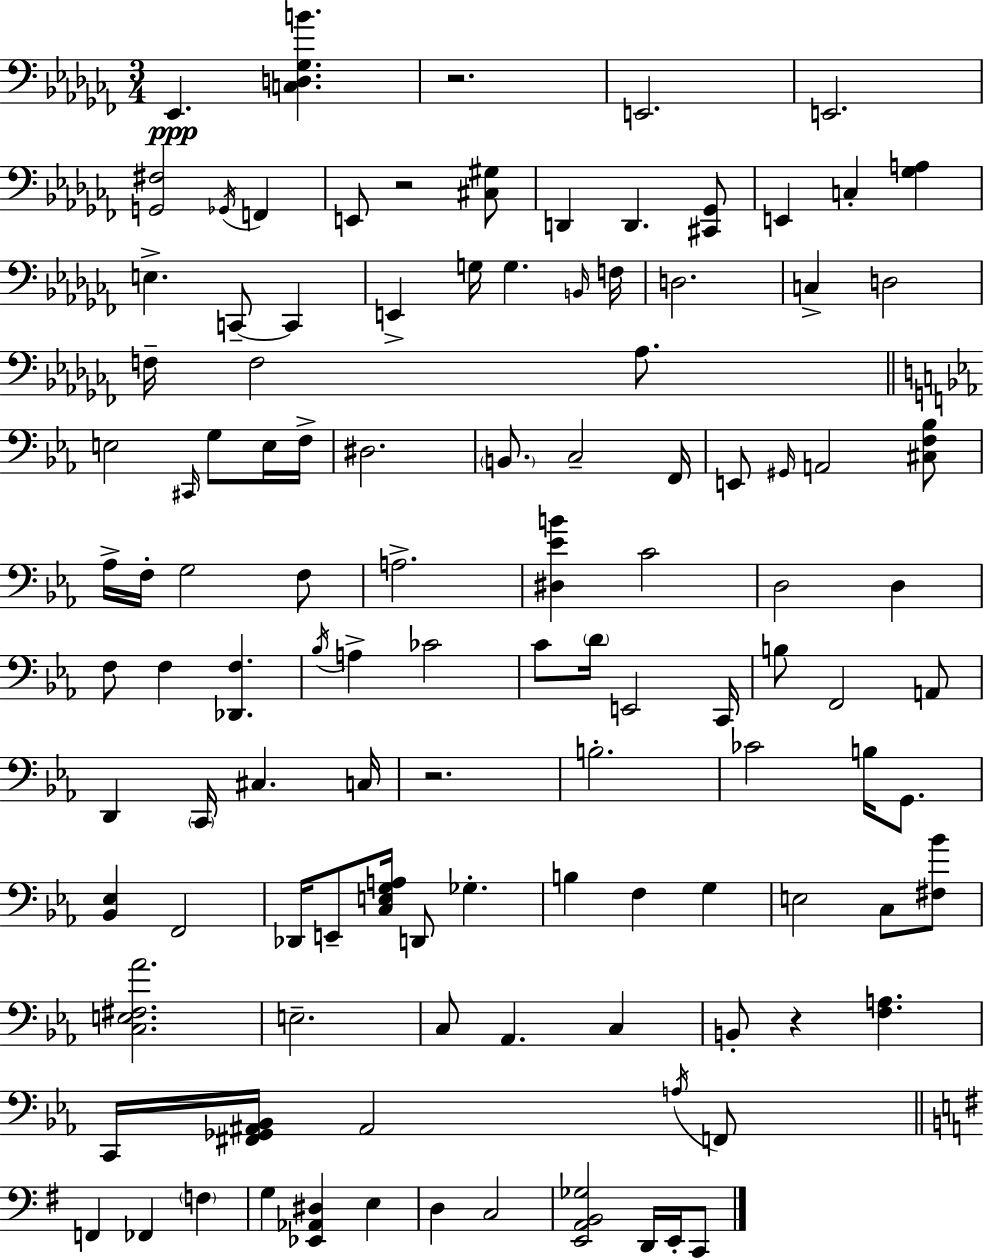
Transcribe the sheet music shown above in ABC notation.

X:1
T:
M:3/4
L:1/8
K:Abm clef=bass
!ppp!E,,3 [=C,=D,G,=B]3 | z6 | =E,,6 | =E,,6 |
[=G,,^F,]4 {/_G,,/2} =F,,2 | =E,, z4 [^C,^G,] | =D,,2 =D,,3 [^C,,G,,] | =E,,2 .=C,2 [G,=A,]2 |
!accent!=E,3 !tenuto!=C,,- =C,,2 | !accent!=E,,2 =G,/2 =G,3 {=B,,/2} =F,/2 | =D,6 | !accent!=C,2 =D,4 |
!tenuto!=F,/2 =F,4 A,3/2 ||
K:Eb clef=bass
=E,4 {^C,,/2} G, =E,/2 !accent!F,/2 | ^D,6 | =B,,3/2 !tenuto!C,4 F,,/2 | =E,, {^G,,/2} =A,,4 [^C,F,B,] |
!accent!A,/2 .F,/2 G,4 F, | !accent!=A,6 | [^D,E=B]2 C4 | D,4 D,2 |
F, F,2 [_D,,F,]3 | {/B,/2} !accent!=A,2 _C4 | C D/2 =E,,4 C,,/2 | =B, F,,4 =A,, |
D,,2 C,,/2 ^C,3 =C,/2 | z6 | .=B,6 | _C4 =B,/2 G,,3/2 |
[B,,E,]2 F,,4 | _D,,/2 !tenuto!=E,, [C,=E,G,=A,]/2 =D,, ._G,3 | =B,2 F,2 G,2 | =E,4 C, [^F,B] |
[C,=E,^F,A]6 | !tenuto!=E,6 | C, A,,3 C,2 | .=B,, z2 [F,=A,]3 |
C,,/2 [^F,,_G,,^A,,B,,]/2 ^A,,4 {/=A,/2} =F,, ||
K:G clef=bass
=F,,2 _F,,2 =F,2 | G,2 [_E,,_A,,^D,]2 =E,2 | D,2 C,4 | [E,,A,,B,,_G,]4 D,,/2 .E,,/2 C,, |]